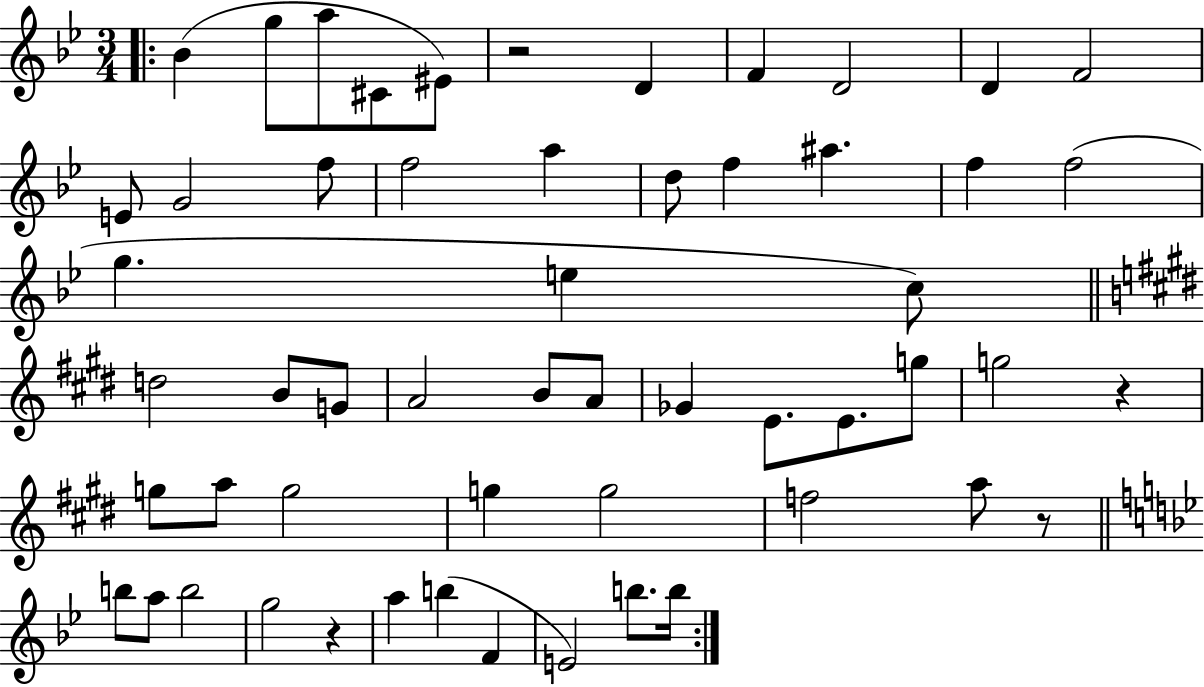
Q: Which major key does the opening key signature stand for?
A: Bb major